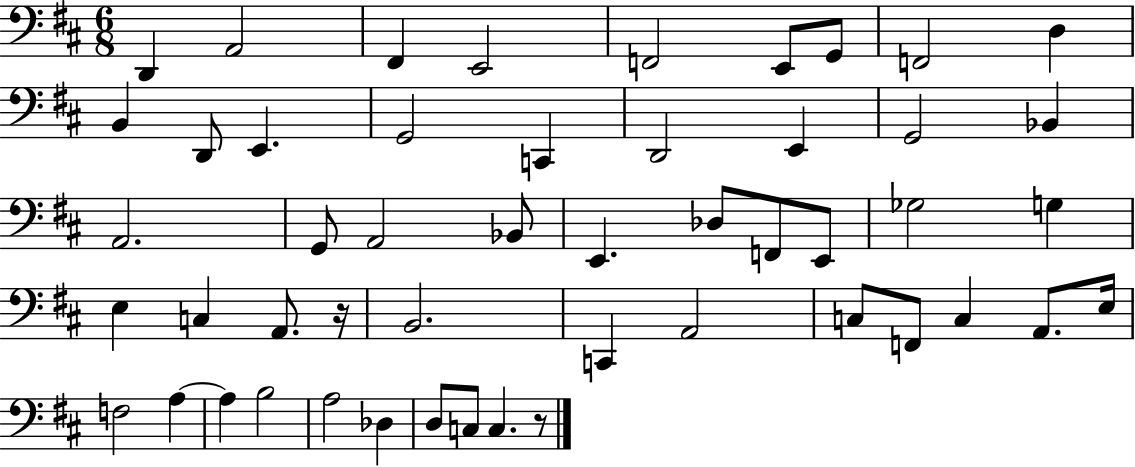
D2/q A2/h F#2/q E2/h F2/h E2/e G2/e F2/h D3/q B2/q D2/e E2/q. G2/h C2/q D2/h E2/q G2/h Bb2/q A2/h. G2/e A2/h Bb2/e E2/q. Db3/e F2/e E2/e Gb3/h G3/q E3/q C3/q A2/e. R/s B2/h. C2/q A2/h C3/e F2/e C3/q A2/e. E3/s F3/h A3/q A3/q B3/h A3/h Db3/q D3/e C3/e C3/q. R/e